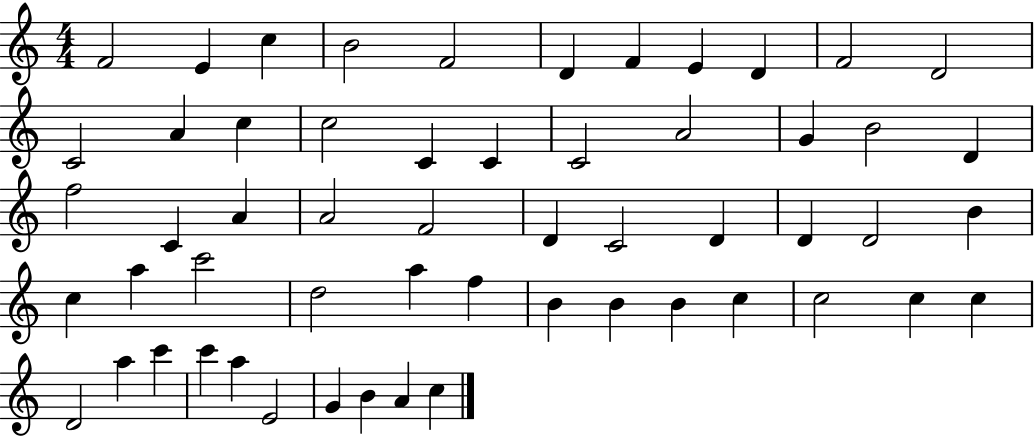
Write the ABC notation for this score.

X:1
T:
M:4/4
L:1/8
K:C
F4 E2 c2 | B4 F4 | D2 F2 E2 D2 | F4 D4 |
C4 A2 c2 | c4 C2 C2 | C4 A4 | G2 B4 D2 |
f4 C2 A2 | A4 F4 | D2 C4 D2 | D2 D4 B2 |
c2 a2 c'4 | d4 a2 f2 | B2 B2 B2 c2 | c4 c2 c2 |
D4 a2 c'2 | c'2 a2 E4 | G2 B2 A2 c2 |]